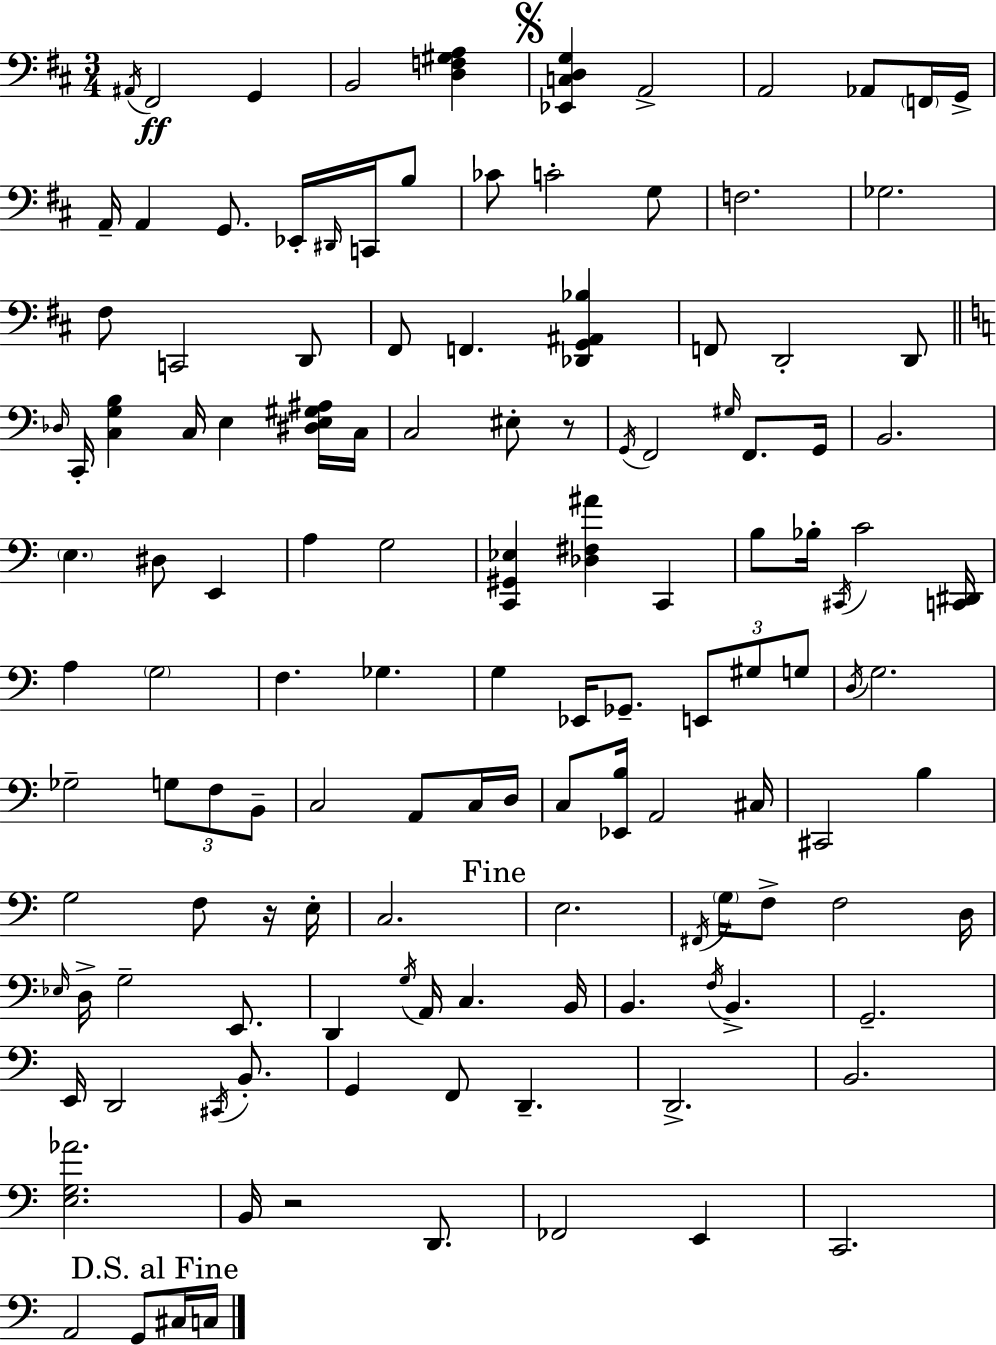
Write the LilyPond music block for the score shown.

{
  \clef bass
  \numericTimeSignature
  \time 3/4
  \key d \major
  \acciaccatura { ais,16 }\ff fis,2 g,4 | b,2 <d f gis a>4 | \mark \markup { \musicglyph "scripts.segno" } <ees, c d g>4 a,2-> | a,2 aes,8 \parenthesize f,16 g,16-> | \break a,16-- a,4 g,8. ees,16-. \grace { dis,16 } c,16 b8 | ces'8 c'2-. g8 | f2. | ges2. | \break fis8 c,2 d,8 | fis,8 f,4. <des, g, ais, bes>4 | f,8 d,2-. d,8 | \bar "||" \break \key c \major \grace { des16 } c,16-. <c g b>4 c16 e4 <dis e gis ais>16 c16 | c2 eis8-. r8 | \acciaccatura { g,16 } f,2 \grace { gis16 } f,8. g,16 | b,2. | \break \parenthesize e4. dis8 e,4 | a4 g2 | <c, gis, ees>4 <des fis ais'>4 c,4 | b8 bes16-. \acciaccatura { cis,16 } c'2 <c, dis,>16 | \break a4 \parenthesize g2 | f4. ges4. | g4 ees,16 ges,8.-- \tuplet 3/2 { e,8 gis8 g8 } | \acciaccatura { d16 } g2. | \break ges2-- \tuplet 3/2 { g8 f8 b,8-- } | c2 a,8 c16 d16 | c8 <ees, b>16 a,2 cis16 | cis,2 b4 | \break g2 f8 r16 e16-. | c2. | \once \override Score.RehearsalMark.break-visibility = #begin-of-line-invisible \once \override Score.RehearsalMark.self-alignment-X = #RIGHT \mark "Fine" e2. | \acciaccatura { fis,16 } \parenthesize g16 f8-> f2 d16 | \break \grace { ees16 } d16-> g2-- e,8. | d,4 \acciaccatura { g16 } a,16 c4. b,16 | b,4. \acciaccatura { f16 } b,4.-> | g,2.-- | \break e,16 d,2 \acciaccatura { cis,16 } b,8.-. | g,4 f,8 d,4.-- | d,2.-> | b,2. | \break <e g aes'>2. | b,16 r2 d,8. | fes,2 e,4 | c,2. | \break a,2 g,8 cis16 c16 | \once \override Score.RehearsalMark.break-visibility = #begin-of-line-invisible \once \override Score.RehearsalMark.self-alignment-X = #RIGHT \mark "D.S. al Fine" \bar "|."
}